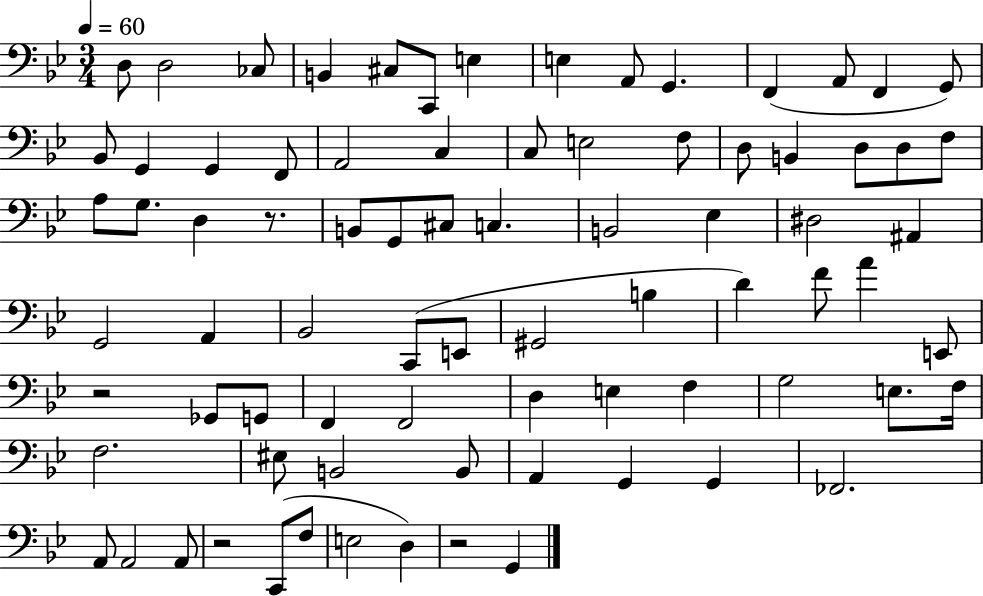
X:1
T:
M:3/4
L:1/8
Q:1/4=60
K:Bb clef=bass
D, D,4 _C, | =B,,2 ^C, =C,, =E,2 | =E,2 A,, G,,3 | (F,,2 A,, F,,2 G,,) |
B,, G,,2 G,,2 F,, | A,,4 C,2 | C, =E,4 F, | D, =B,,2 D, D, F, |
A, G,3/2 D,2 z3/2 | =B,, G,, ^C, =C,3 | =B,,4 E,2 | ^D,4 ^A,,2 |
G,,4 A,,2 | B,,4 (C,, =E,, | ^G,,4 =B,2 | D2) F A2 =E,, |
z4 _G,, =G,, | F,,2 F,,4 | D,2 =E,2 F,2 | G,4 =E,3/2 F,/2 |
F,6 | ^E, =B,,4 =B,, | A,,2 G,,2 G,,2 | _F,,6 |
A,, A,,4 A,, | z4 (C,, F, | =E,4 D,2) | z4 G,,2 |]